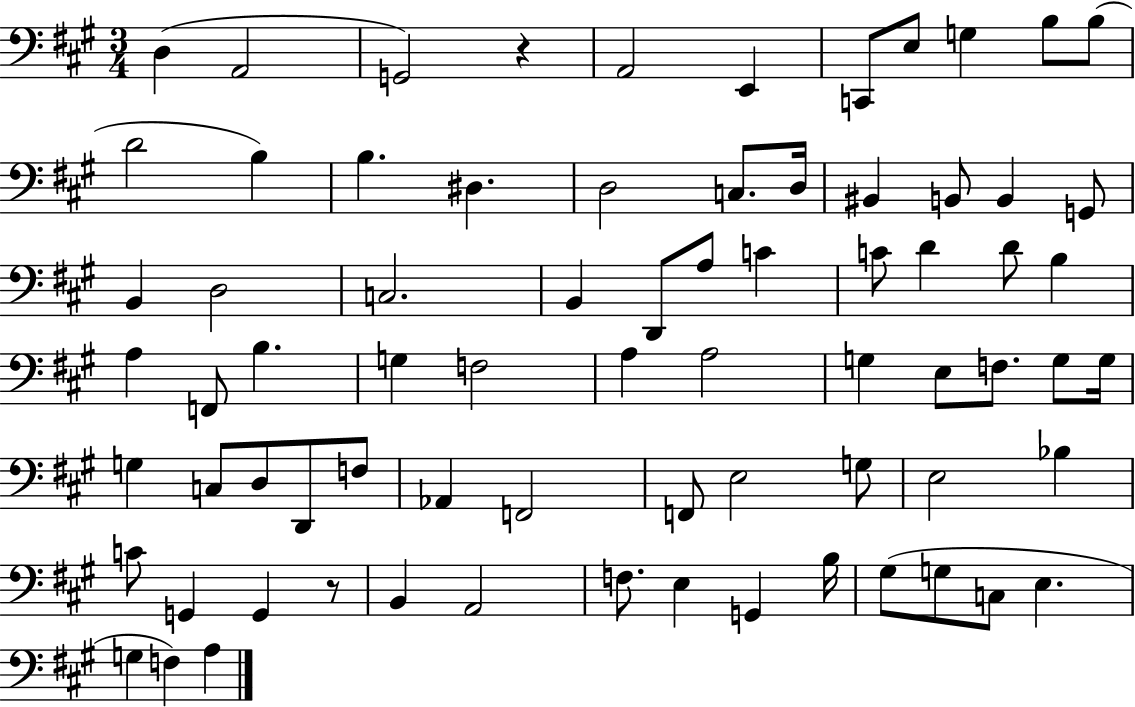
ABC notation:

X:1
T:
M:3/4
L:1/8
K:A clef=bass
(D,2 A,,4 | =G,,4) z2 | A,,4 E,,2 | =C,, E, =G,2 B, (B, |
D4 B,2) | B,3 ^D,3 | D,4 =C,3/2 D,/2 | ^B,,2 =B,, =B,,2 =G,, |
B,,2 D,4 | =C,6 | B,,2 D,, A, =C2 | =C D2 D B,2 |
A,2 =F,, B,3 | =G,2 =F,4 | A,2 A,4 | =G,2 E, =F,3/2 =G, =G,/2 |
=G,2 =C, D, D,, =F, | _A,,2 =F,,4 | =F,, E,4 =G, | E,4 _B,2 |
=C =G,,2 =G,,2 z | B,,2 A,,4 | =F,3/2 E,2 =G,,2 B,/2 | (G, =G, =C, E,3 |
=G,2 =F,2) A,2 |]